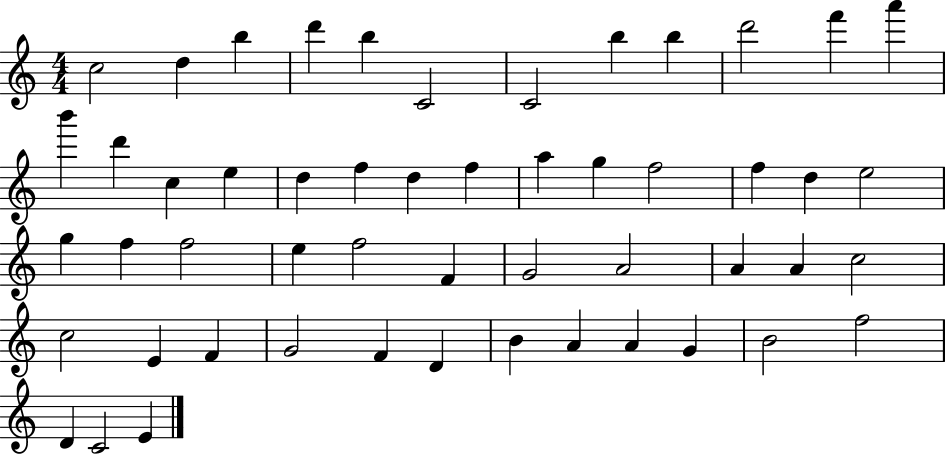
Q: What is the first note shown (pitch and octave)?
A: C5